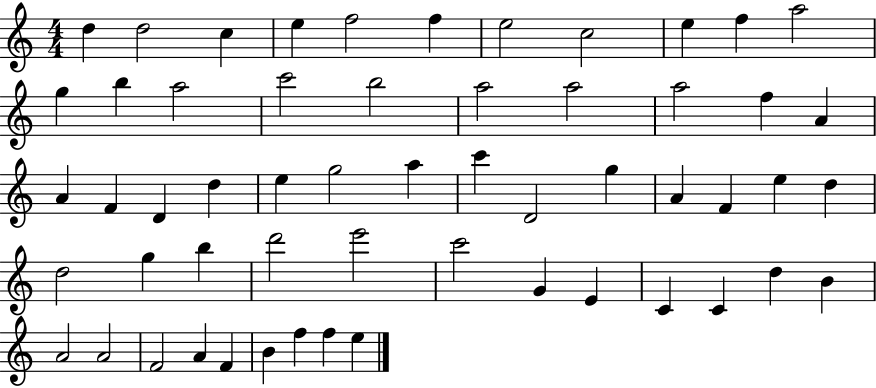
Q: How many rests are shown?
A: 0